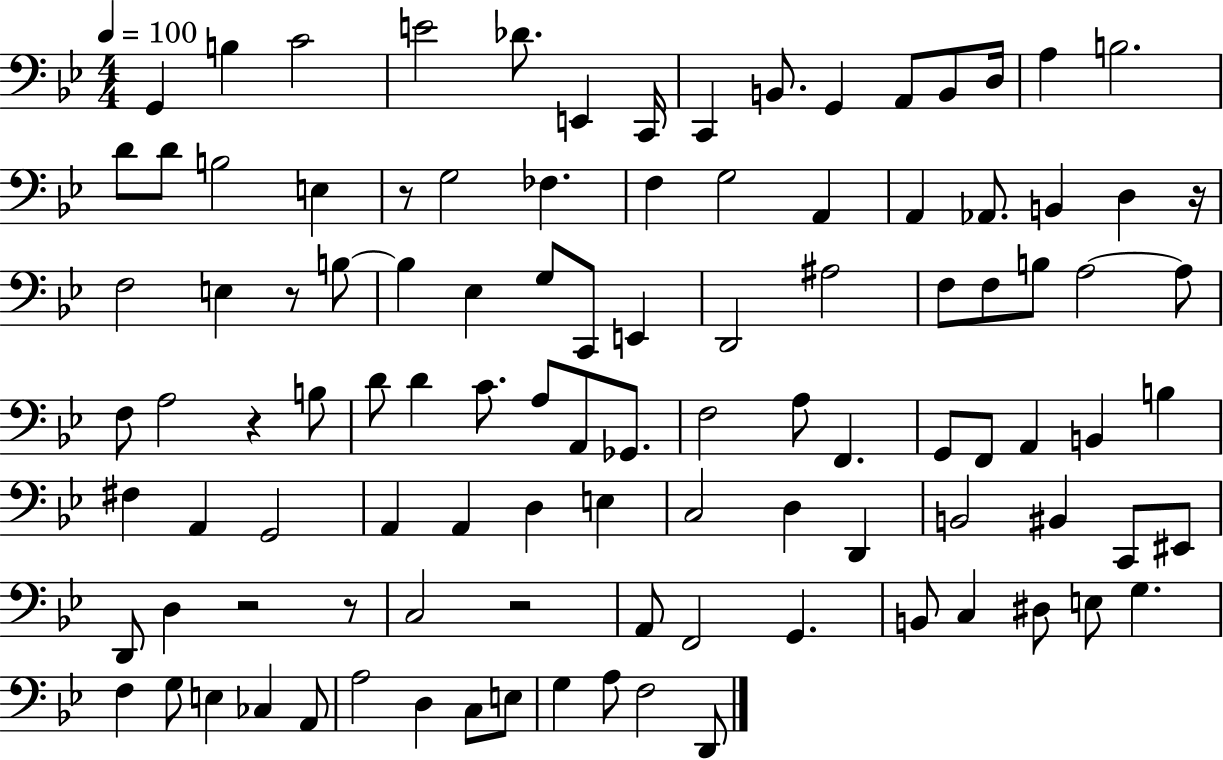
{
  \clef bass
  \numericTimeSignature
  \time 4/4
  \key bes \major
  \tempo 4 = 100
  g,4 b4 c'2 | e'2 des'8. e,4 c,16 | c,4 b,8. g,4 a,8 b,8 d16 | a4 b2. | \break d'8 d'8 b2 e4 | r8 g2 fes4. | f4 g2 a,4 | a,4 aes,8. b,4 d4 r16 | \break f2 e4 r8 b8~ | b4 ees4 g8 c,8 e,4 | d,2 ais2 | f8 f8 b8 a2~ a8 | \break f8 a2 r4 b8 | d'8 d'4 c'8. a8 a,8 ges,8. | f2 a8 f,4. | g,8 f,8 a,4 b,4 b4 | \break fis4 a,4 g,2 | a,4 a,4 d4 e4 | c2 d4 d,4 | b,2 bis,4 c,8 eis,8 | \break d,8 d4 r2 r8 | c2 r2 | a,8 f,2 g,4. | b,8 c4 dis8 e8 g4. | \break f4 g8 e4 ces4 a,8 | a2 d4 c8 e8 | g4 a8 f2 d,8 | \bar "|."
}